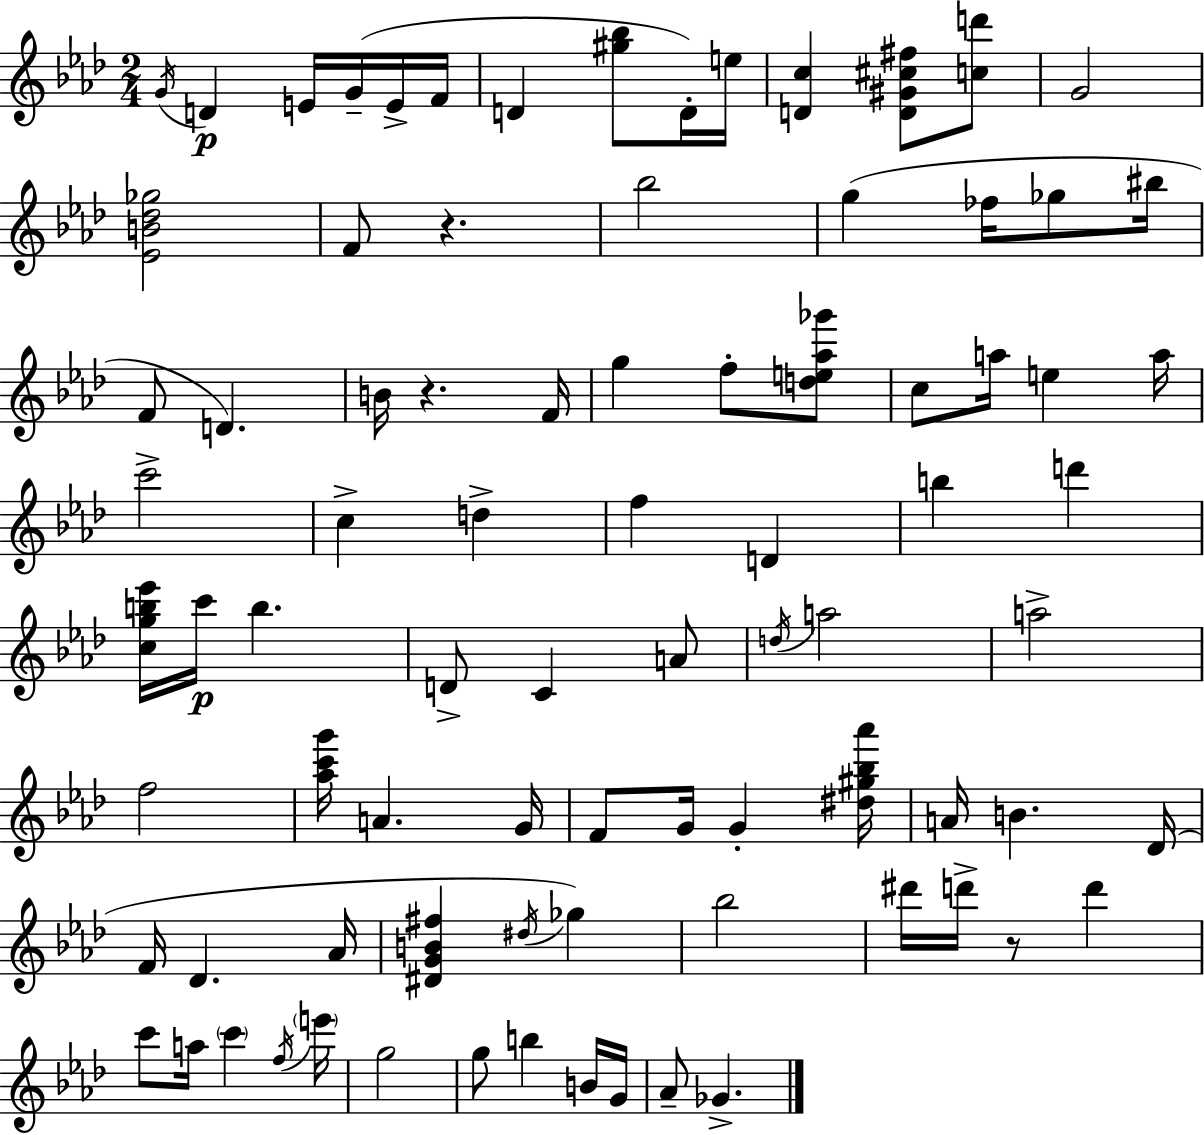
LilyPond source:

{
  \clef treble
  \numericTimeSignature
  \time 2/4
  \key aes \major
  \acciaccatura { g'16 }\p d'4 e'16 g'16--( e'16-> f'16 | d'4 <gis'' bes''>8 d'16-.) e''16 | <d' c''>4 <d' gis' cis'' fis''>8 <c'' d'''>8 | g'2 | \break <ees' b' des'' ges''>2 | f'8 r4. | bes''2 | g''4( fes''16 ges''8 bis''16 | \break f'8 d'4.) | b'16 r4. f'16 | g''4 f''8-. <d'' e'' aes'' ges'''>8 | c''8 a''16 e''4 a''16 | \break c'''2-> | c''4-> d''4-> | f''4 d'4 | b''4 d'''4 | \break <c'' g'' b'' ees'''>16 c'''16\p b''4. | d'8-> c'4 a'8 | \acciaccatura { d''16 } a''2 | a''2-> | \break f''2 | <aes'' c''' g'''>16 a'4. g'16 | f'8 g'16 g'4-. <dis'' gis'' bes'' aes'''>16 | a'16 b'4. des'16( | \break f'16 des'4. aes'16 | <dis' g' b' fis''>4 \acciaccatura { dis''16 }) ges''4 | bes''2 | dis'''16 d'''16-> r8 d'''4 | \break c'''8 a''16 \parenthesize c'''4 \acciaccatura { f''16 } \parenthesize e'''16 | g''2 | g''8 b''4 b'16 g'16 | aes'8-- ges'4.-> | \break \bar "|."
}